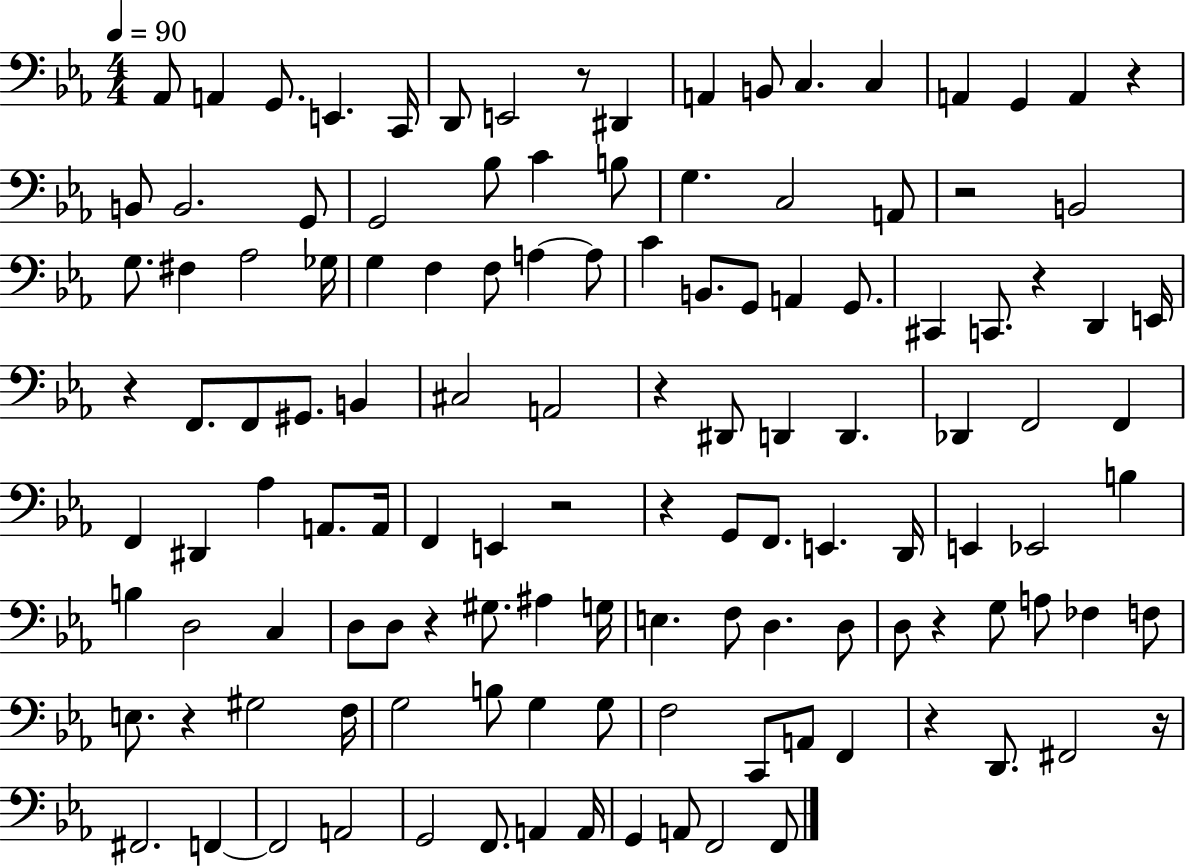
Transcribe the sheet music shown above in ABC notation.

X:1
T:
M:4/4
L:1/8
Q:1/4=90
K:Eb clef=bass
A,, =A,,2 G,,3/2 =E,,3 C,,/2 | D,, =E,,4 z ^D,,2 | =A,,2 =B,, C,3 C,2 | =A,,2 G,,2 =A,,2 z2 |
=B,, =B,,6 G,, | G,,4 B, C2 =B, | G,3 C,4 =A,, | z4 =B,,4 |
G,3/2 ^F,2 A,4 _G,/2 | G,2 F,2 F, =A,2- =A, | C2 =B,,3/2 G,, =A,,2 G,,3/2 | ^C,,2 =C,,3/2 z2 D,,2 =E,,/2 |
z2 F,,3/2 F,, ^G,,3/2 =B,,2 | ^C,4 =A,,4 | z2 ^D,, =D,,2 =D,,3 | _D,,2 F,,4 F,,2 |
F,,2 ^D,,2 A,2 =A,,3/2 =A,,/2 | F,,2 =E,,2 z4 | z2 G,, F,,3/2 =E,,3 D,,/2 | =E,,2 _E,,4 =B,2 |
=B,2 D,4 C,2 | D, D, z2 ^G,3/2 ^A,2 =G,/2 | =E,3 F, D,3 D, | D, z2 G, =A, _F,2 =F, |
=E,3/2 z2 ^G,4 F,/2 | G,4 =B, G,2 G, | F,4 C,, =A,, F,,2 | z2 D,,3/2 ^F,,4 z/2 |
^F,,6 =F,,2- | F,,4 =A,,4 | G,,4 F,,3/2 =A,,2 =A,,/2 | G,,2 =A,, F,,4 F,, |]